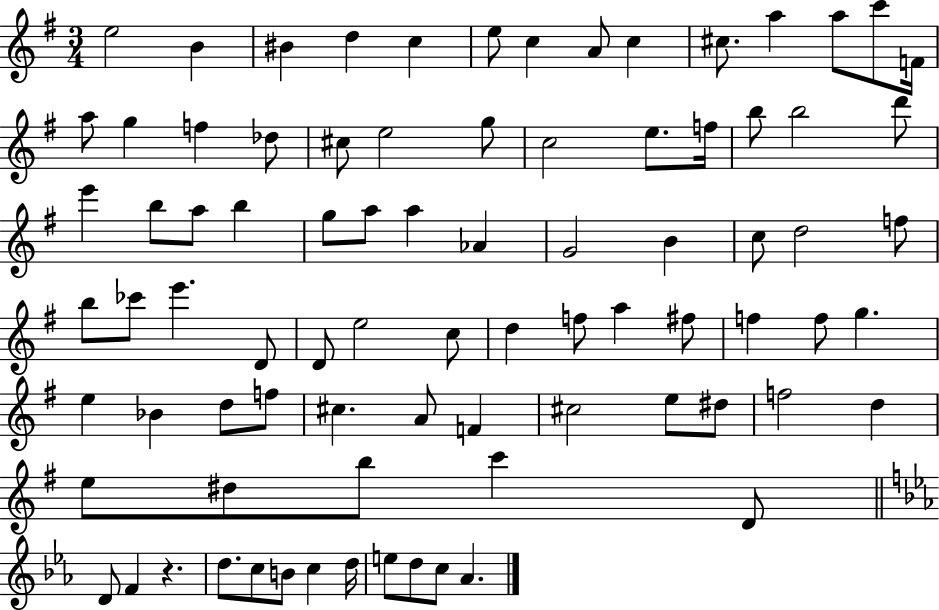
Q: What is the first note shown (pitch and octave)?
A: E5